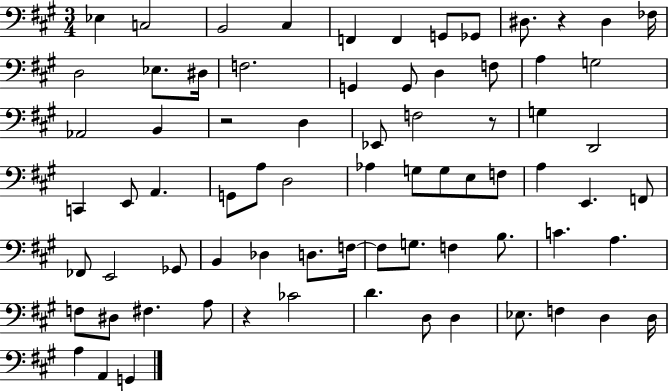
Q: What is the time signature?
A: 3/4